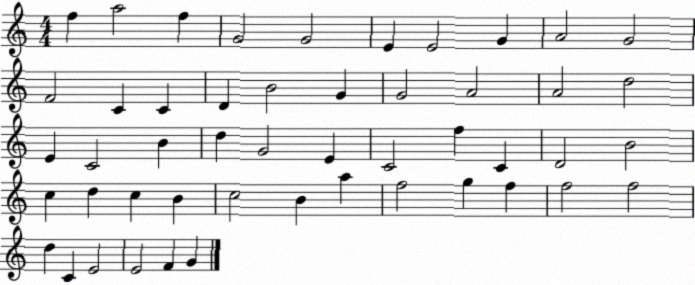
X:1
T:
M:4/4
L:1/8
K:C
f2 a4 f2 | G4 G4 | E2 E4 G2 | A4 G4 |
F4 C2 C2 | D2 B4 G2 | G4 A4 | A4 d4 |
E2 C4 B2 | d2 G4 E2 | C4 f2 C2 | D4 B4 |
c2 d2 c2 B2 | c4 B2 a2 | f4 g2 f2 | f4 f4 |
d2 C2 E4 | E4 F2 G2 |]